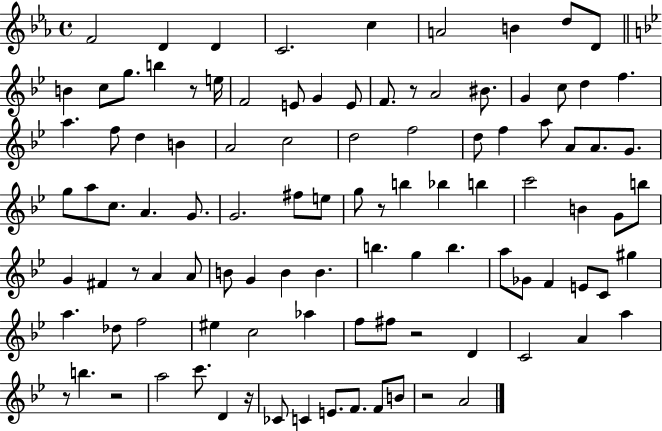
X:1
T:
M:C
L:1/8
K:Eb
F4 D2 D2 | C6 c2 | =A4 =B2 d D ||
K:Bb
=B2 c g3/2 =b2 z =e/2 | F4 =E G2 =E | F3/2 z A4 ^B3/2 | G2 c d2 f3 |
a3 f d2 =B2 | A4 c4 | d4 f4 | d f2 a A A3/2 G3/2 |
g a c3/2 A3 G3/2 | G6 ^f =e | g z =b2 _b2 =b2 | c'4 =B2 G =b |
G2 ^F2 z A2 A | =B G2 =B2 =B3 | =b3 g2 =b3 | a _G F2 =E C ^g2 |
a3 _d f4 | ^e2 c4 _a2 | f ^f z4 D2 | C4 A2 a2 |
z =b3 z4 | a4 c'3/2 D2 z/2 | _C =C2 =E3/2 F3/2 F =B | z4 A4 |]